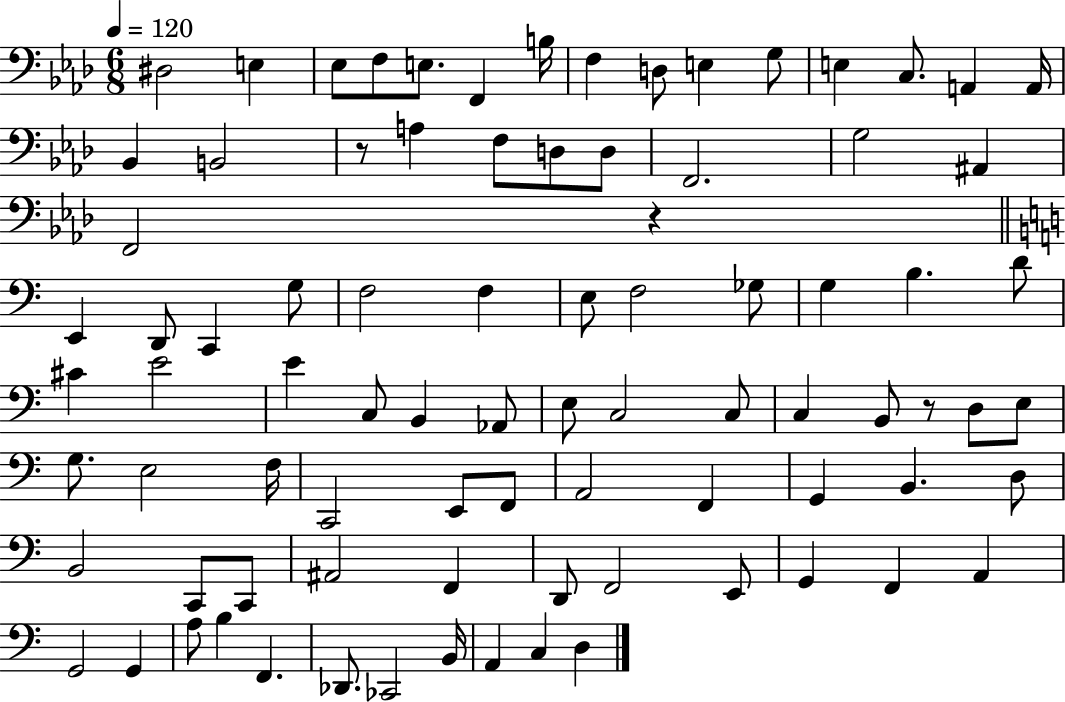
X:1
T:
M:6/8
L:1/8
Q:1/4=120
K:Ab clef=bass
^D,4 =E,2 | E, F, =E,3/2 F,,2 =B,/2 | F,2 =D, =E,2 G, | =E,2 C,3/2 =A,,2 =A,,/2 |
B,,2 =B,,4 | z =A,2 F, =D, =D, | F,,6 | G,4 ^A,,2 |
F,,4 z2 ||
K:Am clef=bass
E,,2 D,, C,,2 G, | F,4 F,2 | E, F,4 _G, | G,2 B,3 D |
^C2 E4 | E2 C, B,,2 _A,, | E, C,4 C, | C,2 B,, z D, E, |
G,3/2 E,4 F,/2 | C,,4 E,, F,, | A,,4 F,,2 | G,,2 B,,3 D, |
B,,4 C,, C,, | ^A,,4 F,,2 | D,, F,,4 E,, | G,,2 F,,2 A,,2 |
G,,4 G,,2 | A, B,2 F,,3 | _D,,3/2 _C,,4 B,,/2 | A,,2 C,2 D,2 |]